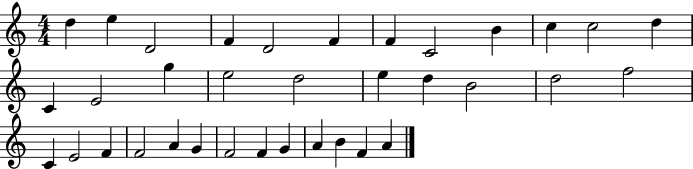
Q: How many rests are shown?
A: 0